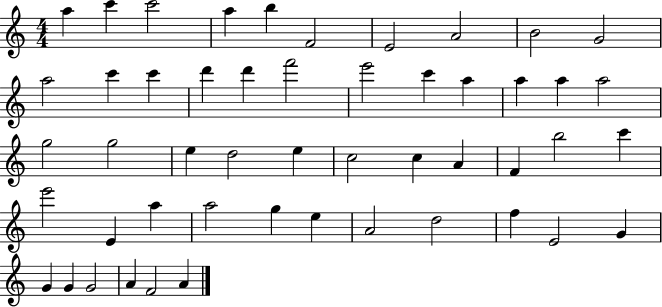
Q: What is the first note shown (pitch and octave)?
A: A5